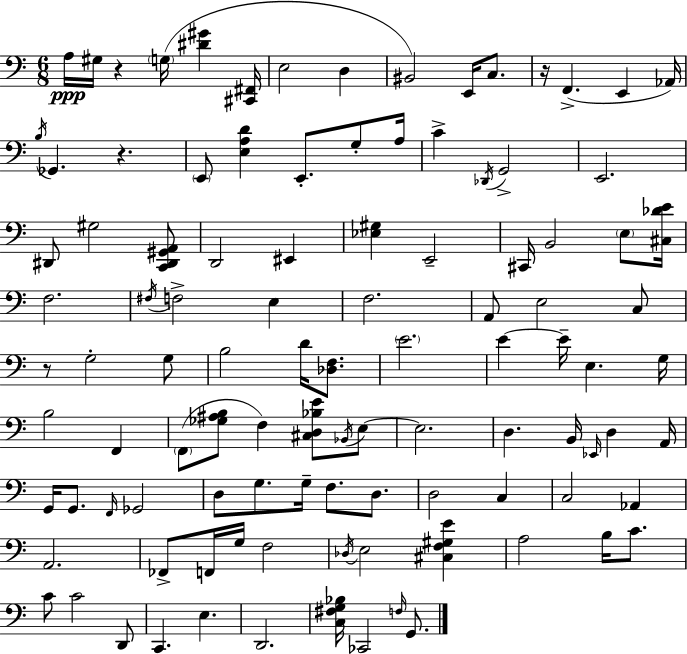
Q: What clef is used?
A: bass